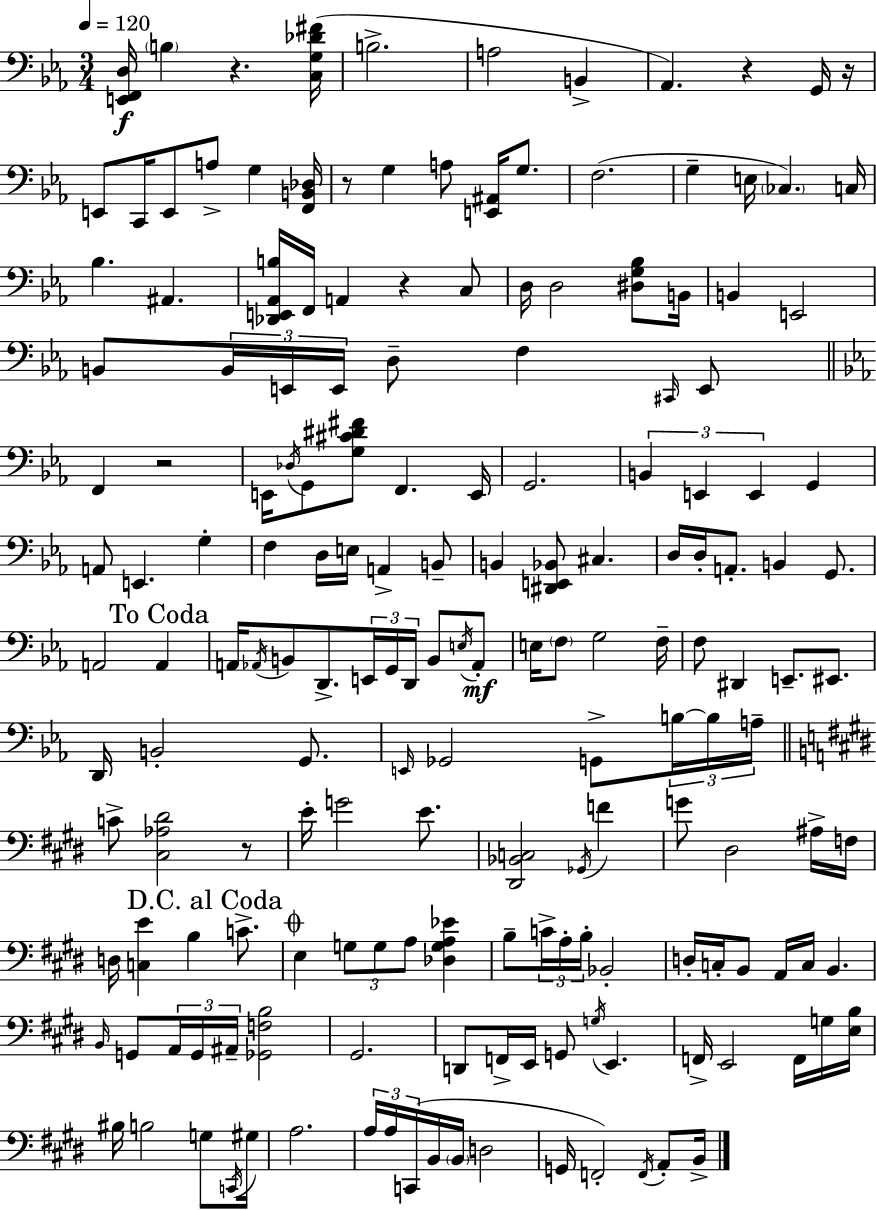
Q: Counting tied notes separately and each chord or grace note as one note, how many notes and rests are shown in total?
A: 174